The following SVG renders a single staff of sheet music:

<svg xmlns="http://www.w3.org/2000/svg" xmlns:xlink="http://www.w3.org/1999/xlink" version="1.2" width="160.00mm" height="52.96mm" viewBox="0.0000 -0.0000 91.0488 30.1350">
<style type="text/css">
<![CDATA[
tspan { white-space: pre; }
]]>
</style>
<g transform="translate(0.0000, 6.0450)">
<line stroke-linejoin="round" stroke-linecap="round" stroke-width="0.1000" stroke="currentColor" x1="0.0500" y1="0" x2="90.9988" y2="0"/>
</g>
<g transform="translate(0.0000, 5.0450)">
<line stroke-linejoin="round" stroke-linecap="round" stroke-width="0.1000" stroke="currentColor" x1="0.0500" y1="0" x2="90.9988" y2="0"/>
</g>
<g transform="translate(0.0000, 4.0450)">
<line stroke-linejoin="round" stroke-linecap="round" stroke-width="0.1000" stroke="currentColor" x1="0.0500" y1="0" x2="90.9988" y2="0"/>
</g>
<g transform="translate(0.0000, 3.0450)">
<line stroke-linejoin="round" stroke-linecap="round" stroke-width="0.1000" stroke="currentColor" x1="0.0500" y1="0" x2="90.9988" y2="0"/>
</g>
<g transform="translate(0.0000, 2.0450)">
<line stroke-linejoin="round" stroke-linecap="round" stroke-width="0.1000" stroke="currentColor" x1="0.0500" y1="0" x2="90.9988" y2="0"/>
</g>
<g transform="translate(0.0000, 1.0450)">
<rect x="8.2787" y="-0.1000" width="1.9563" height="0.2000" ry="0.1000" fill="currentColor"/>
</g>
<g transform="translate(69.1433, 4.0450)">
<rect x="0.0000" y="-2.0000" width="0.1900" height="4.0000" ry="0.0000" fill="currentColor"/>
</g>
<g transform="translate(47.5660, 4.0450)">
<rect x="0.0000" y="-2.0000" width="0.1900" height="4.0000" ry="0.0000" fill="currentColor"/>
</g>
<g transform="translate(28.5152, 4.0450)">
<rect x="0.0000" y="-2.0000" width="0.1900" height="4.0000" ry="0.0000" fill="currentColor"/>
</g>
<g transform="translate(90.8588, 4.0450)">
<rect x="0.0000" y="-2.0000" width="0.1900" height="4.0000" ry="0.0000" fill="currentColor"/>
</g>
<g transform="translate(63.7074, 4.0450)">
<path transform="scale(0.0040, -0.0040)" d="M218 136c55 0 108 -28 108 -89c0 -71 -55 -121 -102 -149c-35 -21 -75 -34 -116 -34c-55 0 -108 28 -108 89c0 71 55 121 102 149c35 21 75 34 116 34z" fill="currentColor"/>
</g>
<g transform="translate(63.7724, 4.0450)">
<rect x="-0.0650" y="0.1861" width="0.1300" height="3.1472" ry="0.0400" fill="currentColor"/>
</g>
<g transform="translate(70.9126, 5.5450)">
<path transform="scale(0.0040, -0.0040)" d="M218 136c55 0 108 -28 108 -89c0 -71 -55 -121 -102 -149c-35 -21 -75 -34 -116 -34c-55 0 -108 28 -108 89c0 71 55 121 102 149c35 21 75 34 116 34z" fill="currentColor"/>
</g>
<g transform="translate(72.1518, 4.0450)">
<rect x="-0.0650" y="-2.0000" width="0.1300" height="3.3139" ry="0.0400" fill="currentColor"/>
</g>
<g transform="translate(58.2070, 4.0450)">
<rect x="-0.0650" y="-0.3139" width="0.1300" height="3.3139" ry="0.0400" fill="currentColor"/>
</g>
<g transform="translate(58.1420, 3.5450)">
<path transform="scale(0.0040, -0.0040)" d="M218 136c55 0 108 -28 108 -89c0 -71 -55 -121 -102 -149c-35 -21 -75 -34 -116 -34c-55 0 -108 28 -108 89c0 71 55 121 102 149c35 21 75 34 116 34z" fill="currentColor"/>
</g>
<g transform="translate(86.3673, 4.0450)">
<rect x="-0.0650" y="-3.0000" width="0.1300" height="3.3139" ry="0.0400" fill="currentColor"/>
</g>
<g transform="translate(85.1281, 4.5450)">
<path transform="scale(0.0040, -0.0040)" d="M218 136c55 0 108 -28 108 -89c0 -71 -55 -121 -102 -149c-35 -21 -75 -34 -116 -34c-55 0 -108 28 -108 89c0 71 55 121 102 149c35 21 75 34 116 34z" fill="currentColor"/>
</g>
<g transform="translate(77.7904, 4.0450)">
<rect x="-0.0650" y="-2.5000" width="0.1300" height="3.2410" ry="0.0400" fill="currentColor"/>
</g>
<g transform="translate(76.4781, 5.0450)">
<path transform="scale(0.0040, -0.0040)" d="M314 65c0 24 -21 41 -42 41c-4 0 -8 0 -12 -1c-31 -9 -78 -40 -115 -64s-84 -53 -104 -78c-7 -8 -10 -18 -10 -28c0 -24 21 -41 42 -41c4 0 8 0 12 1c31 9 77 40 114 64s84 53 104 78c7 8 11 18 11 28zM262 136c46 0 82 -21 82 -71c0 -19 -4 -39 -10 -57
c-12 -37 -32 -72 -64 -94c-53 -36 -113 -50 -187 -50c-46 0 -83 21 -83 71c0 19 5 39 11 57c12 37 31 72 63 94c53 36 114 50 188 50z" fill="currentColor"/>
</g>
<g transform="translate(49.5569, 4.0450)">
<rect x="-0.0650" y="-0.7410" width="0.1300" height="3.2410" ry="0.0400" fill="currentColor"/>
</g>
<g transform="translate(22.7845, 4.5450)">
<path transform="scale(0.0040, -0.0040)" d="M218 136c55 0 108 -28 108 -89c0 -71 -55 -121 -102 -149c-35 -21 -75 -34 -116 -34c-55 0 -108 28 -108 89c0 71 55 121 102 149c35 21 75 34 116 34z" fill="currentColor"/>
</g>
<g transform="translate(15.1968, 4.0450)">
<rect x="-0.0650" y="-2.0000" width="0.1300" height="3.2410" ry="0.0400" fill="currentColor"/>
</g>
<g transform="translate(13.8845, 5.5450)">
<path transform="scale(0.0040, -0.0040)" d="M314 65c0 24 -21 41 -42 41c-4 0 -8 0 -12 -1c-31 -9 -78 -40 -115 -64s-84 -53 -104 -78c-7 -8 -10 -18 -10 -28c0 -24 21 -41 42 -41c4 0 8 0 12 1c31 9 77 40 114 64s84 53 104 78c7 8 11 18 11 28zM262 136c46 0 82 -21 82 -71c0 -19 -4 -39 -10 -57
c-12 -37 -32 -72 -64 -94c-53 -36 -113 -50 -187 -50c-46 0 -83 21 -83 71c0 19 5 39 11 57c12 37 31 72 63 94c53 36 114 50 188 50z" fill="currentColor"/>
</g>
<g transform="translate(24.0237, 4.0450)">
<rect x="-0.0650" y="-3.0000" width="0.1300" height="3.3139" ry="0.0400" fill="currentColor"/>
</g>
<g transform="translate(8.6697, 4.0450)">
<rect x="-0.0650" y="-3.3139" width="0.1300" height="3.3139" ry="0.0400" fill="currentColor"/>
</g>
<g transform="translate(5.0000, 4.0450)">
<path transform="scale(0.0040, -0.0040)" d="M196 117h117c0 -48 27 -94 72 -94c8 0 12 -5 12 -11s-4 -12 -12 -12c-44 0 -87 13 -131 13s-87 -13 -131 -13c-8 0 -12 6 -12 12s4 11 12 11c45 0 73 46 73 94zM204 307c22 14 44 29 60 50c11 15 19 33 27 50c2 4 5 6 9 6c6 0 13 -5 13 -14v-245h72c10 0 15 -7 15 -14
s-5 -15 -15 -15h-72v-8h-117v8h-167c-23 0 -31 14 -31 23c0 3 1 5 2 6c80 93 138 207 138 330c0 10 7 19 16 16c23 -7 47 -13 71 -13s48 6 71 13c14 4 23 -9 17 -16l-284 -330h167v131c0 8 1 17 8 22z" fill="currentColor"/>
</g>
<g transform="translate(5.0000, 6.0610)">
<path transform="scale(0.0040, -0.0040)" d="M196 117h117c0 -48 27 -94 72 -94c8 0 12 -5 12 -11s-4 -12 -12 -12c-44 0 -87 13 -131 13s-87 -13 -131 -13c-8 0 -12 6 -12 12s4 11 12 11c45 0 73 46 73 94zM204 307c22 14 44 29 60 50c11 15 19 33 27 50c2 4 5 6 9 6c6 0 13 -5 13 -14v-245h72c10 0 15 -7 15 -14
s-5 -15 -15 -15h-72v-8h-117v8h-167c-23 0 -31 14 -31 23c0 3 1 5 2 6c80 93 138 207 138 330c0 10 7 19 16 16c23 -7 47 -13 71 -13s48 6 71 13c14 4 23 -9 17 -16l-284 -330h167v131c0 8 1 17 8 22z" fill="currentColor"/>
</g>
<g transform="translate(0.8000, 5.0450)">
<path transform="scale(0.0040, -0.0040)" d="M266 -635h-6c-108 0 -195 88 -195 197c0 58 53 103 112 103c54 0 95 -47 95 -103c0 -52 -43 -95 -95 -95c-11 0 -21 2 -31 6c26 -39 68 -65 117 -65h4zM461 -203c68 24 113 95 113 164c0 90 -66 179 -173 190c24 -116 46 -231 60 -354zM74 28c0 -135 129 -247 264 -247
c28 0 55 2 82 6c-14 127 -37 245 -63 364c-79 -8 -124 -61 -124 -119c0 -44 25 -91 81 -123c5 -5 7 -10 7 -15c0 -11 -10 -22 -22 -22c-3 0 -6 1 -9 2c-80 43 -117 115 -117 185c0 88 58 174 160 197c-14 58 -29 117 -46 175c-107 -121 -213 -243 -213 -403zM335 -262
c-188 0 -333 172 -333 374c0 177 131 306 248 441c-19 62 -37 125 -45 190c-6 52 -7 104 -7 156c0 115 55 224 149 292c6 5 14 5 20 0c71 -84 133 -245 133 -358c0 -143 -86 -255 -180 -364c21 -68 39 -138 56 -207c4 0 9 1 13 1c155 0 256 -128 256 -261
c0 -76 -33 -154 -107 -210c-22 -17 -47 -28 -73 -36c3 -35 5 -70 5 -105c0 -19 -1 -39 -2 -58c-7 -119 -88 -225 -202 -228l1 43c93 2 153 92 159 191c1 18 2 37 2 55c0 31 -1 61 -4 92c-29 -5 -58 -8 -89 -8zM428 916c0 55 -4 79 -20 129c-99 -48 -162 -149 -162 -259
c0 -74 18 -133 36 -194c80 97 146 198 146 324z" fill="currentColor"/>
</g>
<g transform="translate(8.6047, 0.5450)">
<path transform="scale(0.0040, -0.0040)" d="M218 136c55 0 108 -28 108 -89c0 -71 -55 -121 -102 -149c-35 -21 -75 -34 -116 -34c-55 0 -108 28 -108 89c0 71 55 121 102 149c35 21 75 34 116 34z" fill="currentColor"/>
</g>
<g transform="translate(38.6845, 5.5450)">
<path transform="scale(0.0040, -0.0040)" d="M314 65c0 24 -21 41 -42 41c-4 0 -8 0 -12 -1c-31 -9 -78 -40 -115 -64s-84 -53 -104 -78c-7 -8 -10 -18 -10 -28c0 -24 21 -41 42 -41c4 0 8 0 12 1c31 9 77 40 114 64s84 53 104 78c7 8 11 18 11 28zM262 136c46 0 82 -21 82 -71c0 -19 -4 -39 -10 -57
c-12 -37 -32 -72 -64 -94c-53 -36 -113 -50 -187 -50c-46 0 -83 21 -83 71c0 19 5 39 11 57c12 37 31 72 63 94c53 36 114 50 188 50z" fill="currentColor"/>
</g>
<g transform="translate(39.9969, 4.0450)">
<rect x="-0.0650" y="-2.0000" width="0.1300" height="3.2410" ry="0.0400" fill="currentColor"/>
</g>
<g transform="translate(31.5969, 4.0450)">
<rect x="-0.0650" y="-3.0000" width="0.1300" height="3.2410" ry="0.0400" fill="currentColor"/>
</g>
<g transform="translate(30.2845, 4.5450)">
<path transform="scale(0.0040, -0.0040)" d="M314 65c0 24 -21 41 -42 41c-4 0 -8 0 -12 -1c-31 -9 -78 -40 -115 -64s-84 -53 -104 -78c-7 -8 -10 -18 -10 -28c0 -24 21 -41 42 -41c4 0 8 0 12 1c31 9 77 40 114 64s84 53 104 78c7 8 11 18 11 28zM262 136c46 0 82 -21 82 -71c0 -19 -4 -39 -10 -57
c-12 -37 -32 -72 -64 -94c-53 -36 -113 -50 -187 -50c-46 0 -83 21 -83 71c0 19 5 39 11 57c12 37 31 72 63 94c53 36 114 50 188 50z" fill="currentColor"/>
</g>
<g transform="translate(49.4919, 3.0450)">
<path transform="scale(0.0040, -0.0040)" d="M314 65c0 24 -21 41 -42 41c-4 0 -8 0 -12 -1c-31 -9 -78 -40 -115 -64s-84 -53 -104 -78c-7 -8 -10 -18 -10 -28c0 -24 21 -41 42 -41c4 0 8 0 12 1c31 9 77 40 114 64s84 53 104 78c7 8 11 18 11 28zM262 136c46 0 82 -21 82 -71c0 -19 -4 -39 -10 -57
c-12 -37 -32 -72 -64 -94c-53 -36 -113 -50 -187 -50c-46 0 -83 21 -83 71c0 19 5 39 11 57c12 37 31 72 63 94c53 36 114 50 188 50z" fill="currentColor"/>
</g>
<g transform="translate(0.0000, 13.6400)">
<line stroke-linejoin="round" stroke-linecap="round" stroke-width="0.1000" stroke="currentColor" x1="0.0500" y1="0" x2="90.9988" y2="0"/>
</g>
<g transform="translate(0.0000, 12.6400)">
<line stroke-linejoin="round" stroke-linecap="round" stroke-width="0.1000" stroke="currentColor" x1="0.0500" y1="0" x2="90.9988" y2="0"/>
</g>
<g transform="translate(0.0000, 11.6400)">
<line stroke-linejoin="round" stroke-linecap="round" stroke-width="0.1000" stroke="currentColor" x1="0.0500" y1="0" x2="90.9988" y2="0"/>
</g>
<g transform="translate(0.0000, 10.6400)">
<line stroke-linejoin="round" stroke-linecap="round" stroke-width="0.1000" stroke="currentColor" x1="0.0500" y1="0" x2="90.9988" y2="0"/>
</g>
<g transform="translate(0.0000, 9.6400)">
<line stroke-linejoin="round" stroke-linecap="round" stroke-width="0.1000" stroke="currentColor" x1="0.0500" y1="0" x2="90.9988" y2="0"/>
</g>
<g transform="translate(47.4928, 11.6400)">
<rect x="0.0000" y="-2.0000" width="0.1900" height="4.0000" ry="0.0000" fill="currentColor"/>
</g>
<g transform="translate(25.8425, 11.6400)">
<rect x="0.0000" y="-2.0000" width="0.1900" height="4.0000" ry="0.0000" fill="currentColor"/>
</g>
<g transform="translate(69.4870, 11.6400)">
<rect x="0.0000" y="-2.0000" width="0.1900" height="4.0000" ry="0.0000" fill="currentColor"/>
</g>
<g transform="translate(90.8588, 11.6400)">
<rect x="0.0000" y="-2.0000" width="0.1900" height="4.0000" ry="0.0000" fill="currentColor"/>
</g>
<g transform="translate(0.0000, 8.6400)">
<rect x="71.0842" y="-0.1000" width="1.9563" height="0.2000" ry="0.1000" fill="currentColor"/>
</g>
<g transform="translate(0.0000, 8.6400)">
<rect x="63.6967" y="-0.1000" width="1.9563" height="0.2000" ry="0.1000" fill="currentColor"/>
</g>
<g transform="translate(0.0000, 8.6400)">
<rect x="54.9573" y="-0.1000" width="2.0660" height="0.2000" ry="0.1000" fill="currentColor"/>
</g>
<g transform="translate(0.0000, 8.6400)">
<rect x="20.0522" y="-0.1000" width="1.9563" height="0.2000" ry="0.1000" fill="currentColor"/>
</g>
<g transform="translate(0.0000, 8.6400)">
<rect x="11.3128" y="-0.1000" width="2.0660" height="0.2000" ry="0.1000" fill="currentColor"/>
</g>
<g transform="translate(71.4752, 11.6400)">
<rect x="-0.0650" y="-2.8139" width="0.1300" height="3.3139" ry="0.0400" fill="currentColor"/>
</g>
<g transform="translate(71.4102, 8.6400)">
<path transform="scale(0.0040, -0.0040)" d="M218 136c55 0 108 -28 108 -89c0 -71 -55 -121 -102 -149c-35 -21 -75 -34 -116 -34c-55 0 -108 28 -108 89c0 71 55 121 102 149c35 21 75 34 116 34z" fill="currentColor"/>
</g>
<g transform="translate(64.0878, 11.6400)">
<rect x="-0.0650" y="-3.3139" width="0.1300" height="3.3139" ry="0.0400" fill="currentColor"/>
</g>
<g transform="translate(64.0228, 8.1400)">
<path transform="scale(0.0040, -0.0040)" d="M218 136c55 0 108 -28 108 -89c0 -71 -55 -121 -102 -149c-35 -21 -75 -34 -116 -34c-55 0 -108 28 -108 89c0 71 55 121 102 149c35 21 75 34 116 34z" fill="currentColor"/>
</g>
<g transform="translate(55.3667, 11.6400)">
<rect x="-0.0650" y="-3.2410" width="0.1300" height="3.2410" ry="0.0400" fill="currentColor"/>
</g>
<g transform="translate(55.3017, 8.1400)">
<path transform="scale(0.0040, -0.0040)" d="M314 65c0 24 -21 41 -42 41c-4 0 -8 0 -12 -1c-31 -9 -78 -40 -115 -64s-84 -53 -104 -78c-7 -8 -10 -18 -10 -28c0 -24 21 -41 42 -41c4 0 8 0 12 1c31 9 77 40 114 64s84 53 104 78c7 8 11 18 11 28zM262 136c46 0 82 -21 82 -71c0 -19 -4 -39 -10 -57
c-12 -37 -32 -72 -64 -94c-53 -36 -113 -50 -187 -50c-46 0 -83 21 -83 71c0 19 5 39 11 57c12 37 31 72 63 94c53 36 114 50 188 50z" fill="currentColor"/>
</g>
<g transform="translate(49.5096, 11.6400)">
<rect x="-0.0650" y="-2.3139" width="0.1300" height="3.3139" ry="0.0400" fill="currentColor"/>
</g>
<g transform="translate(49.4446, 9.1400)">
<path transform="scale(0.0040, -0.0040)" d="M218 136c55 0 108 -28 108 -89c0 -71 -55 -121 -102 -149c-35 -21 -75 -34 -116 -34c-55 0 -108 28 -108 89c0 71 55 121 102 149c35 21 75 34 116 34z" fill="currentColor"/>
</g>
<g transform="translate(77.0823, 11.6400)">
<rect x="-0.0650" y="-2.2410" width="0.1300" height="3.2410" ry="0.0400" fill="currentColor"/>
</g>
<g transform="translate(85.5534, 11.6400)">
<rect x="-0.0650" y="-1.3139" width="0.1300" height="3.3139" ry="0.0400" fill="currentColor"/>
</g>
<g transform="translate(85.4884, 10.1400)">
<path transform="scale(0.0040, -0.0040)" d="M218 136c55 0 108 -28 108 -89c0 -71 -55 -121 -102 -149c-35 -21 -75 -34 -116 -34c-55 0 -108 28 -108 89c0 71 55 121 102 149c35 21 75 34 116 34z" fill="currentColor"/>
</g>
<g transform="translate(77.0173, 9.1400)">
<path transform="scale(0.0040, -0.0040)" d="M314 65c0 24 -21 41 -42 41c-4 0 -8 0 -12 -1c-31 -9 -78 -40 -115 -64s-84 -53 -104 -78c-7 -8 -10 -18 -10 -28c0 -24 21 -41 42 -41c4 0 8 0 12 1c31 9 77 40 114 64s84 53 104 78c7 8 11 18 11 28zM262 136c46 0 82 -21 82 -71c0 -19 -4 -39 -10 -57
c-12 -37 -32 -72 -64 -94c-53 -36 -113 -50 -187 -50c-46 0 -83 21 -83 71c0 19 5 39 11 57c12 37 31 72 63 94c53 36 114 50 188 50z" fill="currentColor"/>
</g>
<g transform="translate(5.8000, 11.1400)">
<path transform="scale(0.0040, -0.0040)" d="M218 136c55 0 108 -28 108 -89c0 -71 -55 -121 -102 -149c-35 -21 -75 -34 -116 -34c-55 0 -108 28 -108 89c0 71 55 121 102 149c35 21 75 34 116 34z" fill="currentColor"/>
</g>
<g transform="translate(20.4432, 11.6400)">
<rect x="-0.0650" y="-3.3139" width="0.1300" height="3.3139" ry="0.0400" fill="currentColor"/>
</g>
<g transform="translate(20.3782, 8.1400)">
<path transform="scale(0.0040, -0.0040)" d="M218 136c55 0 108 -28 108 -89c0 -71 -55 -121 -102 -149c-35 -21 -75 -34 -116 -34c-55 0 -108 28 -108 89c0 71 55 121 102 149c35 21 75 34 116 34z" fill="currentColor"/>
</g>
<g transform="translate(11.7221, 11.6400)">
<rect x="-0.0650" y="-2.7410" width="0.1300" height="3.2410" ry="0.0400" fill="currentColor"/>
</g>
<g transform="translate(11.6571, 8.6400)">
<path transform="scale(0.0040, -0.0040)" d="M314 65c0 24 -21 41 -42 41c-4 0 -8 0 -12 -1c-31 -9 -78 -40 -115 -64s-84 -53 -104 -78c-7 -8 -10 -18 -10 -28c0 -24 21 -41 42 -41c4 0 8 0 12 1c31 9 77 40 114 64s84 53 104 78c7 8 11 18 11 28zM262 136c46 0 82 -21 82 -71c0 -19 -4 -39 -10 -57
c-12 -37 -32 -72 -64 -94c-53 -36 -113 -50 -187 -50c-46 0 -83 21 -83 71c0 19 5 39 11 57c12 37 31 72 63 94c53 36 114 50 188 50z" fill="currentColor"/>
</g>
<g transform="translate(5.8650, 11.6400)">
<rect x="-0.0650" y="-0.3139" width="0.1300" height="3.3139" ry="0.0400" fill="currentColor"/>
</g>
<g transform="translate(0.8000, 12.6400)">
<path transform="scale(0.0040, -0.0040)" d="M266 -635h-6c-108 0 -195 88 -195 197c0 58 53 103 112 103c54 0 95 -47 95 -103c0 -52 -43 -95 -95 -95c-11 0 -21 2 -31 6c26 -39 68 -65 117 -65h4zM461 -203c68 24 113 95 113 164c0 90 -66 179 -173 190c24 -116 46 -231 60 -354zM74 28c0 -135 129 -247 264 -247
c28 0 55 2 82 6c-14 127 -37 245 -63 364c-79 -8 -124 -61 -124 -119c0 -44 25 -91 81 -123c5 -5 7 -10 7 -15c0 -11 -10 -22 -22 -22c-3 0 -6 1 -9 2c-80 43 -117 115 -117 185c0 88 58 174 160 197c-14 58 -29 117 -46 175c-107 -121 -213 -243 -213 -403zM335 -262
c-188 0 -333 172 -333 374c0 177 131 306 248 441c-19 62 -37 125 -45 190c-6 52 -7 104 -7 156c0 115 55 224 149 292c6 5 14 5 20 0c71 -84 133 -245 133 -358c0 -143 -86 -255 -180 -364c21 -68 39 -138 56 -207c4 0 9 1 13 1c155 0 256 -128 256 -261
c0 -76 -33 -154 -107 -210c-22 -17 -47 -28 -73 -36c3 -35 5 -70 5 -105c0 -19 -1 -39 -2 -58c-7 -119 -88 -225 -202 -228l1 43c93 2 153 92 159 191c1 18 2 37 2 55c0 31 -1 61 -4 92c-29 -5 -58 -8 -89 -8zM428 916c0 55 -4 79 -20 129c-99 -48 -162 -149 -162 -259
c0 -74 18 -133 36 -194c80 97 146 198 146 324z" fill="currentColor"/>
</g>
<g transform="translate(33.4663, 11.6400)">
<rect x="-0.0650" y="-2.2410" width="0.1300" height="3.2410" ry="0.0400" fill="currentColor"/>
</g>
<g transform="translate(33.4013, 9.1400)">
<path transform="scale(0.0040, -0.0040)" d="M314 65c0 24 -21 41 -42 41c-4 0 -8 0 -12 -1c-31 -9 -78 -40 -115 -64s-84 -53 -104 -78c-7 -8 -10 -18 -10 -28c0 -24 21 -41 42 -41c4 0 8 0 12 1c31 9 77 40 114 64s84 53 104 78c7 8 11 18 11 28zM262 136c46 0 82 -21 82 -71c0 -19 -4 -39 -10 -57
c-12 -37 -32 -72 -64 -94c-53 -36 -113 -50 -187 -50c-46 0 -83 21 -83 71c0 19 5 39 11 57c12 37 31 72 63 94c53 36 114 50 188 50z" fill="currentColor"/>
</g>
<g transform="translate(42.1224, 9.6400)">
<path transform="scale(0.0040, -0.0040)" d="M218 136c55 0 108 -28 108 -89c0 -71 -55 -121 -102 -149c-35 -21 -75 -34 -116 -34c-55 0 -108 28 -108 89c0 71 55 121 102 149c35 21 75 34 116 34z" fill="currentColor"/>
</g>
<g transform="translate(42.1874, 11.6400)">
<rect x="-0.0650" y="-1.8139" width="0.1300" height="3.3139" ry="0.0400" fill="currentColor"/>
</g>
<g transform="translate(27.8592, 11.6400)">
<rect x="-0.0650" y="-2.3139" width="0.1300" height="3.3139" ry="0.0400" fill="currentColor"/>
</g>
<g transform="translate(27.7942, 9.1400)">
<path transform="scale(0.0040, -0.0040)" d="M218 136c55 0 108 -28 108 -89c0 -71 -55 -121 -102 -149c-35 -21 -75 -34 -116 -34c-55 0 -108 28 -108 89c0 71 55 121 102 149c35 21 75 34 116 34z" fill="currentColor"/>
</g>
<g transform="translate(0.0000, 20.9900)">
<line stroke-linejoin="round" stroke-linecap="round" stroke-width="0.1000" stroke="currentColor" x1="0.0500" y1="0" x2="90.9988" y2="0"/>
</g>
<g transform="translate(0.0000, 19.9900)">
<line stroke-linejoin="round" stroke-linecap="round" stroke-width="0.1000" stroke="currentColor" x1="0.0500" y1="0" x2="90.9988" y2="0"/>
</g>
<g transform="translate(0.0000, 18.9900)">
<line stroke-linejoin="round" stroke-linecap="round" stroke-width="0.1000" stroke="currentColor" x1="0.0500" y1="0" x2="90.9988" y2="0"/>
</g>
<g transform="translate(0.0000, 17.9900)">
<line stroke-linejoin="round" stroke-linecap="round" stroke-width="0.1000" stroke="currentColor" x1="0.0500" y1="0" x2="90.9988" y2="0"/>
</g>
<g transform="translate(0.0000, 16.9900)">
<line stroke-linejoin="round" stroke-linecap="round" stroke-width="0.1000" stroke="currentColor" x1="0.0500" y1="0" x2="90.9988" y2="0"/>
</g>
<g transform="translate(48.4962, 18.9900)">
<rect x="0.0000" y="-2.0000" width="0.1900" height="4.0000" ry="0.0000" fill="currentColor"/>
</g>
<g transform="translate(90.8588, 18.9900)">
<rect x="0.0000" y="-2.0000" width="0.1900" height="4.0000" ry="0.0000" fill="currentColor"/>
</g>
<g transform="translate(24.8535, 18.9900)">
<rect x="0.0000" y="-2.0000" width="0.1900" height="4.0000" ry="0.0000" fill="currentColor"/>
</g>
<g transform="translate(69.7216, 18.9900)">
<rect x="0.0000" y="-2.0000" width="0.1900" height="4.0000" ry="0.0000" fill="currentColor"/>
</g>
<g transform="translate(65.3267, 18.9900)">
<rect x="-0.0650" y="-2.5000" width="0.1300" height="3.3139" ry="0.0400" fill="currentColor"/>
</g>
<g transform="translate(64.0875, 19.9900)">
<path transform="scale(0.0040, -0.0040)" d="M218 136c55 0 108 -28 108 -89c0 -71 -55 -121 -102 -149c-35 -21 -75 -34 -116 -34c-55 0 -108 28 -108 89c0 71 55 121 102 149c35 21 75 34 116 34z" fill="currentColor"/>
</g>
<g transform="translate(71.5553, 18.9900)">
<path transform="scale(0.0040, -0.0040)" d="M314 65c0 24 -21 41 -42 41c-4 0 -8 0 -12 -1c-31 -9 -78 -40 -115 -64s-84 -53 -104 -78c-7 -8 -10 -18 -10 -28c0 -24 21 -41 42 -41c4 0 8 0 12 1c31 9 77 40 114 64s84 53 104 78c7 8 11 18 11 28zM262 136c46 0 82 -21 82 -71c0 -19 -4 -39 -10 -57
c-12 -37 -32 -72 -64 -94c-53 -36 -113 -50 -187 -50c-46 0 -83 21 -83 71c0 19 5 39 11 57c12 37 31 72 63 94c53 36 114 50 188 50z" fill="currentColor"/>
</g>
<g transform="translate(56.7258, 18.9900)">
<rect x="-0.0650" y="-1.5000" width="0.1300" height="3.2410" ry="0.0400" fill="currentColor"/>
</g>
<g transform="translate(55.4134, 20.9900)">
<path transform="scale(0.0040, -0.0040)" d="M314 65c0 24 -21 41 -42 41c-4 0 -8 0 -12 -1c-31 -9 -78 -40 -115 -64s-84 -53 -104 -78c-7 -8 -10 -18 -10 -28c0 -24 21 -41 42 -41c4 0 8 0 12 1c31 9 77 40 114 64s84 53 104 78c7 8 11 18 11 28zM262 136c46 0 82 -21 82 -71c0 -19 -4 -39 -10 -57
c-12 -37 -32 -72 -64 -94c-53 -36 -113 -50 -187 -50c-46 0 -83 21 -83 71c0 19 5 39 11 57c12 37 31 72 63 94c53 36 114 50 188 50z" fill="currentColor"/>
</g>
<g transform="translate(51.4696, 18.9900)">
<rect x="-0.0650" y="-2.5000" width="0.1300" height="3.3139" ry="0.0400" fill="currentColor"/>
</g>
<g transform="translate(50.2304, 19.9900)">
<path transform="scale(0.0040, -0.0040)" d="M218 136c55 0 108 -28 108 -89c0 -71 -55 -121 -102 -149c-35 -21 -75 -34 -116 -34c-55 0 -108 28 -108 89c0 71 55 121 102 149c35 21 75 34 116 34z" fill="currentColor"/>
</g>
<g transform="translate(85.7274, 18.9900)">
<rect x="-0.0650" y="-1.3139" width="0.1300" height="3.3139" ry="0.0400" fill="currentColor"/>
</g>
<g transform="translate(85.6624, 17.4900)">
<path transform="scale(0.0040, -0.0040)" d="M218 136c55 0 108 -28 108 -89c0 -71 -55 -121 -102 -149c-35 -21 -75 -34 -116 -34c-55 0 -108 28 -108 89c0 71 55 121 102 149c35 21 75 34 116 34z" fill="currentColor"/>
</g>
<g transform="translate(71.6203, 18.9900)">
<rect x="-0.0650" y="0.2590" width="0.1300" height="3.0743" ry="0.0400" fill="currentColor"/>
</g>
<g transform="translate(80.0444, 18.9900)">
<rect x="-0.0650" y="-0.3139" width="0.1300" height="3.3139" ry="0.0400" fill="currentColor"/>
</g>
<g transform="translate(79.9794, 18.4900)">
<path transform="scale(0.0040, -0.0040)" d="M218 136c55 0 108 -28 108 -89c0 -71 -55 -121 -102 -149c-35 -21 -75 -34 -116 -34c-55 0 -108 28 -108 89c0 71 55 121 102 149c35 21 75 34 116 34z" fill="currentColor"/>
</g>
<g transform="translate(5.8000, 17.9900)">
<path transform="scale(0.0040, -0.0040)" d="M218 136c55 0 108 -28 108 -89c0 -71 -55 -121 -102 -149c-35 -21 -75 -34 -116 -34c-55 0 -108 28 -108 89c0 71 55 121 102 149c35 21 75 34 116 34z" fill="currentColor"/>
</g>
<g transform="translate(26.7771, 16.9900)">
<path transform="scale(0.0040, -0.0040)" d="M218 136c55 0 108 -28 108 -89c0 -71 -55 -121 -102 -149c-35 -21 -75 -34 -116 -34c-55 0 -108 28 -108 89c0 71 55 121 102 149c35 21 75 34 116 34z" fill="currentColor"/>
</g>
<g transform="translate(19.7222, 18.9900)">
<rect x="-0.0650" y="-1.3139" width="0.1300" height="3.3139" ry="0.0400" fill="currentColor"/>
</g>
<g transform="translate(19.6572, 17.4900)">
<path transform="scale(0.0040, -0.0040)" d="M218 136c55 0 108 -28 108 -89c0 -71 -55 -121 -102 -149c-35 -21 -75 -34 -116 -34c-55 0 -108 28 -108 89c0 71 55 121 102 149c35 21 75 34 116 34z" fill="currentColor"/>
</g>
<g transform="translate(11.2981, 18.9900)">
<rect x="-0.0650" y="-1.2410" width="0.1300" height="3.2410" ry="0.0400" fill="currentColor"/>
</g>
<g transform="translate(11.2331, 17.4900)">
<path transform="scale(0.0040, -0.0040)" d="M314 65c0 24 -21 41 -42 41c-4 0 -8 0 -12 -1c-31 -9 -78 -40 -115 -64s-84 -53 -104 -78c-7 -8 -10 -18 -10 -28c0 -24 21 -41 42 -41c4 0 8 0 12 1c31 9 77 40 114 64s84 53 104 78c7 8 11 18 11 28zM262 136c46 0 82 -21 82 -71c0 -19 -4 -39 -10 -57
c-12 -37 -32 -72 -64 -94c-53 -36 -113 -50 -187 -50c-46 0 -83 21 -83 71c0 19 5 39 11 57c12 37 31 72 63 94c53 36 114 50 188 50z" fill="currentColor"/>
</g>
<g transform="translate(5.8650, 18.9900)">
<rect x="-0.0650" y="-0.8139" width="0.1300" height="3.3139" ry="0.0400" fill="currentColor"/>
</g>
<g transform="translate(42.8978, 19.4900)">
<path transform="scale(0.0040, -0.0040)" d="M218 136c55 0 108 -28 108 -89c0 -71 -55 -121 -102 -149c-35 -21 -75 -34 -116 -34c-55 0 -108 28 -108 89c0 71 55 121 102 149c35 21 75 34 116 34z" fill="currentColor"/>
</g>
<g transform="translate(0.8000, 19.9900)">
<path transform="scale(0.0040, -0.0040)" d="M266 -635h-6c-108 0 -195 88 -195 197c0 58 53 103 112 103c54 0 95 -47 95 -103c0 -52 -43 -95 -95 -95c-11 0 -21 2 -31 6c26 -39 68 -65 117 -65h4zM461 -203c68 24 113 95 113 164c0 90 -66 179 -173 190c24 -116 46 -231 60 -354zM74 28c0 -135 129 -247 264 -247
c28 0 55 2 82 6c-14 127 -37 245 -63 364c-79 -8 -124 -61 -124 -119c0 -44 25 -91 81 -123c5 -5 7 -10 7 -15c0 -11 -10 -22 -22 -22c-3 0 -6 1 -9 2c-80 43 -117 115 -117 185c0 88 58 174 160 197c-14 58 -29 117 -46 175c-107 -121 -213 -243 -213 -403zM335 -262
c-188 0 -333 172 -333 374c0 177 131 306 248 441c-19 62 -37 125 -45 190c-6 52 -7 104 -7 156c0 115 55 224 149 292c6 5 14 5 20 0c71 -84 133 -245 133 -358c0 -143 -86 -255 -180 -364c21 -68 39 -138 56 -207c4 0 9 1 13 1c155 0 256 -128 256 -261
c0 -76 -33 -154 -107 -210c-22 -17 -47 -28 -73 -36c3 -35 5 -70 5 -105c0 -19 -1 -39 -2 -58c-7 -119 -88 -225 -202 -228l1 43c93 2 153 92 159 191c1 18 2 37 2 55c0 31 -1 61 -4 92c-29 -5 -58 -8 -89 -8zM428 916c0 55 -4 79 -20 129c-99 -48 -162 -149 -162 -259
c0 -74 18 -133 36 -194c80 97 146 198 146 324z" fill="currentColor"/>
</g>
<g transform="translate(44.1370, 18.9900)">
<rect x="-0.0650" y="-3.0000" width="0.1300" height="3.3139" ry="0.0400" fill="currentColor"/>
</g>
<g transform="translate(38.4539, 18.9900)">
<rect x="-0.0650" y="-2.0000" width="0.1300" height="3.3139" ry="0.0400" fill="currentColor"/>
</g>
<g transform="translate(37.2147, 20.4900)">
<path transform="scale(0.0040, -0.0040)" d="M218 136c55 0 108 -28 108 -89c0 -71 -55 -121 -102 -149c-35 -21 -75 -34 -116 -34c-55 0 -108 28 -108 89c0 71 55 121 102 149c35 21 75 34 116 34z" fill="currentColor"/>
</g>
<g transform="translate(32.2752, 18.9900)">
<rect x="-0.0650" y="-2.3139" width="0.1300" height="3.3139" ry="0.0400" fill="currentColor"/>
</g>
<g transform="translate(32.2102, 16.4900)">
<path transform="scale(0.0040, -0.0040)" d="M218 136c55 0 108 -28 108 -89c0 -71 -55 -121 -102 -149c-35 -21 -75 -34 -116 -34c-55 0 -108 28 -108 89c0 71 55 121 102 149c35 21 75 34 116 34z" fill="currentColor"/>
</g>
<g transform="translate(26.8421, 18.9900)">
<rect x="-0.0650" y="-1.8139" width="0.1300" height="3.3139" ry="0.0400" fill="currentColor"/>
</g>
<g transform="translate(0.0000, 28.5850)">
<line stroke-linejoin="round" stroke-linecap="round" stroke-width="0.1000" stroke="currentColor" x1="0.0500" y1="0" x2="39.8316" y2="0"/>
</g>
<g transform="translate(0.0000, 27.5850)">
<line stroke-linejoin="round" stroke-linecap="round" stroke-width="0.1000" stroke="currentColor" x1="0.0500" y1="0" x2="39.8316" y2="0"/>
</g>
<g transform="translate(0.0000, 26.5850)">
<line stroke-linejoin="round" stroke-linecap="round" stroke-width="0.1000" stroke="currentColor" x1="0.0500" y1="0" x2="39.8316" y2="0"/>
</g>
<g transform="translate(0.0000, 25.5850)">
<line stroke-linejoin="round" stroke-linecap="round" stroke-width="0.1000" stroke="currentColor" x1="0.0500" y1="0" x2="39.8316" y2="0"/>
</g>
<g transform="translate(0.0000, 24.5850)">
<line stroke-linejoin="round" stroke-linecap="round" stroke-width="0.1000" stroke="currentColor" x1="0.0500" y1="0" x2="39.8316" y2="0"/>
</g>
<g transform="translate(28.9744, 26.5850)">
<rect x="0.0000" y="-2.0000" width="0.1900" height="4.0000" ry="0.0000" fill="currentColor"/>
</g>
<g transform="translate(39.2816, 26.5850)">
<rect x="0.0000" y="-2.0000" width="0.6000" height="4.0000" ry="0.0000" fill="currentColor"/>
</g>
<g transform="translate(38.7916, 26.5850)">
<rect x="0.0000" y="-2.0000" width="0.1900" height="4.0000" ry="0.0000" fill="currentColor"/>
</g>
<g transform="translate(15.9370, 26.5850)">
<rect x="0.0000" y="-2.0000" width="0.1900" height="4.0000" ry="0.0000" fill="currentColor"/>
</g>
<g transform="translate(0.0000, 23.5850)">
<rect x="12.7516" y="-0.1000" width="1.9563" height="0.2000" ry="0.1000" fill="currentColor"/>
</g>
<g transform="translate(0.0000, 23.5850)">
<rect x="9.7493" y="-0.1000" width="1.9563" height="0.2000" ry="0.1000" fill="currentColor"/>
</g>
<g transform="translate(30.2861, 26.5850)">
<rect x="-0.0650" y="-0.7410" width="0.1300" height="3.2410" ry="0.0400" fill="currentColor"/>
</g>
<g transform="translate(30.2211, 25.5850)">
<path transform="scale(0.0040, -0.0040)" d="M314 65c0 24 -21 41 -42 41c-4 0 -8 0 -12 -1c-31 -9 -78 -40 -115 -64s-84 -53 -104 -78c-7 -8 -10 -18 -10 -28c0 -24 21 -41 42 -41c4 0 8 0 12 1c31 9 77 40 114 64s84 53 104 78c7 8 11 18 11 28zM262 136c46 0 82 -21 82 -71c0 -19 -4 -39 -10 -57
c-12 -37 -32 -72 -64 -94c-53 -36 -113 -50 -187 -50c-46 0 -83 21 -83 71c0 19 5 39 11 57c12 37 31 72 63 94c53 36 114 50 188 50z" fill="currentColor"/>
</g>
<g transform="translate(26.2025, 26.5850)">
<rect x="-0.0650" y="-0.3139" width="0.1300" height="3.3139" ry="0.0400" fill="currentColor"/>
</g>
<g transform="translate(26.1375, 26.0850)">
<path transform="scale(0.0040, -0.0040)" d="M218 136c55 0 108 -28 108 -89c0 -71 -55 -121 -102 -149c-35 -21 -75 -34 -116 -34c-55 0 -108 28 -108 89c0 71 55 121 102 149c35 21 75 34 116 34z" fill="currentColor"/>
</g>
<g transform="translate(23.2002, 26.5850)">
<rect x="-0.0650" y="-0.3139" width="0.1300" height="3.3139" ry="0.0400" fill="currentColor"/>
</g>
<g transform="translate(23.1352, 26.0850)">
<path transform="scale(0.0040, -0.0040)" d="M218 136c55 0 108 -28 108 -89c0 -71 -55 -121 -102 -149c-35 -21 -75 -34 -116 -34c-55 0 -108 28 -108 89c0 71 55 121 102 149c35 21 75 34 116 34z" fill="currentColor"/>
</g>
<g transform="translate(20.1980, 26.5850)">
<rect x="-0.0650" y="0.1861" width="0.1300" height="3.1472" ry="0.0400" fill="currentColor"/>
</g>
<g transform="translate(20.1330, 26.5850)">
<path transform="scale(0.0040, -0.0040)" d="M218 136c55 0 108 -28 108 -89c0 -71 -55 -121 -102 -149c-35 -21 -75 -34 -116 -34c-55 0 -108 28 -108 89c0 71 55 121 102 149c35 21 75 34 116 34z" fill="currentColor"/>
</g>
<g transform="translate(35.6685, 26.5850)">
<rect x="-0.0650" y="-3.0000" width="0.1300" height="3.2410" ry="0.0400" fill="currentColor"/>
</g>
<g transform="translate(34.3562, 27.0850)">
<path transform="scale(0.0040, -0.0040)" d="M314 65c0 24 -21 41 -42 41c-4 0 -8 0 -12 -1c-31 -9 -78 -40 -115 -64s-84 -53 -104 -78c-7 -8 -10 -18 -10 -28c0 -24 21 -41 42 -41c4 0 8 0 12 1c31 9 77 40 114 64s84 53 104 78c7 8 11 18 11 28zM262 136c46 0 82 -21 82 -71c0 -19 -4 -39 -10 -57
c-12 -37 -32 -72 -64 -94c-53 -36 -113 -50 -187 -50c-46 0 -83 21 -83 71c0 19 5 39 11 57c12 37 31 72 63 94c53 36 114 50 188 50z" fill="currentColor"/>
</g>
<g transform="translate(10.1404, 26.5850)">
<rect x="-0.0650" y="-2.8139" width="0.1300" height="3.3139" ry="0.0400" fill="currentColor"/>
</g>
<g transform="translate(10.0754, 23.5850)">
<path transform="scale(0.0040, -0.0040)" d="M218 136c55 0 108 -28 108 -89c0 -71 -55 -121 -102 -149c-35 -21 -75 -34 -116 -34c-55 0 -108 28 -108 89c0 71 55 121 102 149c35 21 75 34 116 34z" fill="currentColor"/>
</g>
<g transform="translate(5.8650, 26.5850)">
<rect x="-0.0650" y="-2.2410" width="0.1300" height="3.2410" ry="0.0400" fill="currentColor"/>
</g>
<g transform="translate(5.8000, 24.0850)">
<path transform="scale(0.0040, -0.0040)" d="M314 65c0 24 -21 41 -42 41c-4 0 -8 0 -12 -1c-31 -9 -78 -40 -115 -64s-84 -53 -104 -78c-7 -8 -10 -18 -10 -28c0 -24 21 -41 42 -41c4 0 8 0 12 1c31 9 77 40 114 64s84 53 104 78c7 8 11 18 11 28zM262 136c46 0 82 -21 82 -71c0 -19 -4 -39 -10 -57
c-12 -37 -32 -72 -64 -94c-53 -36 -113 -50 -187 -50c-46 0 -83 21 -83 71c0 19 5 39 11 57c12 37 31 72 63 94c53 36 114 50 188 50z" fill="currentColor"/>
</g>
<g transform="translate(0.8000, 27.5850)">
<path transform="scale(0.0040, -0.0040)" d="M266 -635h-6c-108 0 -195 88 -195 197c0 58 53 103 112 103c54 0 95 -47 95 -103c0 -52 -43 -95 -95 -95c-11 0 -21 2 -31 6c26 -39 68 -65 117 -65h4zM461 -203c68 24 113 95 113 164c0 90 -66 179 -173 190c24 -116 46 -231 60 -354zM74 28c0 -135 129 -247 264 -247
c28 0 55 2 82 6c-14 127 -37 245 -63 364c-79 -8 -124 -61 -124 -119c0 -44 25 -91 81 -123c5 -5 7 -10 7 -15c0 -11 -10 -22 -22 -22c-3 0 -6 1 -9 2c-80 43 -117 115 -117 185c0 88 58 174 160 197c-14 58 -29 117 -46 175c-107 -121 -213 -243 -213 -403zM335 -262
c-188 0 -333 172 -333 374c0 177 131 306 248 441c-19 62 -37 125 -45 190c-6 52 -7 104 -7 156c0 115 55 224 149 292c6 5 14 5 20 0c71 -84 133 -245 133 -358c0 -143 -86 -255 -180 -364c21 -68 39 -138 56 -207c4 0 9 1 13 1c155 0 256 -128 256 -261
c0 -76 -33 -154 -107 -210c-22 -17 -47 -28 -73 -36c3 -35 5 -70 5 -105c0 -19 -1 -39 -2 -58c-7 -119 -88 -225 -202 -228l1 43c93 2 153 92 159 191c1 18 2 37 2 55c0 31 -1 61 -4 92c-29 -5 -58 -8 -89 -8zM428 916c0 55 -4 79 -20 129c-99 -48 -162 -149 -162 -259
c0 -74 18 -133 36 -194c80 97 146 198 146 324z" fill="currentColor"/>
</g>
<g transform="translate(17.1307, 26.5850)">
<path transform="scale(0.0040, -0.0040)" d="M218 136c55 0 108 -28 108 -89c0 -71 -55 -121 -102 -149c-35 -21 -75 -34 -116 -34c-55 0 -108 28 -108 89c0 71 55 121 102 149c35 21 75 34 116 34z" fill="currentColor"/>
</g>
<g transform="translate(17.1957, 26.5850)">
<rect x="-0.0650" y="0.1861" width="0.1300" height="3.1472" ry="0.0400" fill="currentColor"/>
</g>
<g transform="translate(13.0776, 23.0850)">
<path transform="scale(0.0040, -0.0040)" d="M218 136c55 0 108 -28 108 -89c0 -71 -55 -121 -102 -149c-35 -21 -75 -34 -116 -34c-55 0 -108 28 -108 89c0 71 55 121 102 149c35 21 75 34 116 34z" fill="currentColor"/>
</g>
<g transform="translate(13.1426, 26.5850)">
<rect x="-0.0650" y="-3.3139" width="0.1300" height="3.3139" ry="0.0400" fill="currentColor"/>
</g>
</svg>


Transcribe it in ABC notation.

X:1
T:
M:4/4
L:1/8
K:C
b2 F4 A2 | A4 F4 | d4 c2 B2 | F2 G4 A2 |
c2 a4 b2 | g2 g4 f2 | g2 b4 b2 | a2 g4 e2 |
d2 e4 e2 | f2 g2 F2 A2 | G2 E4 G2 | B4 c2 e2 |
g4 a2 b2 | B2 B2 c2 c2 | d4 A4 |]